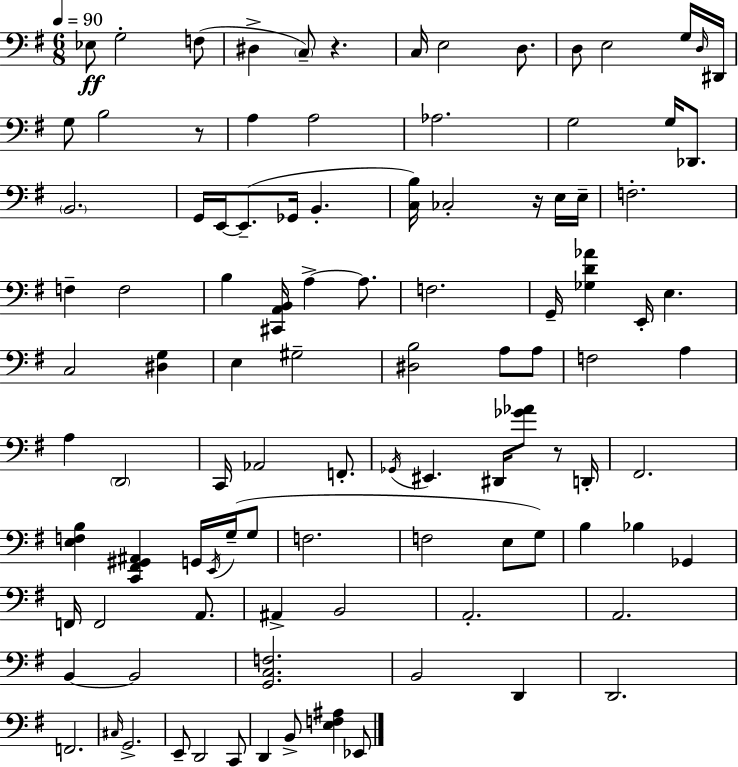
Eb3/e G3/h F3/e D#3/q C3/e R/q. C3/s E3/h D3/e. D3/e E3/h G3/s {D3/s} D#2/s G3/e B3/h R/e A3/q A3/h Ab3/h. G3/h G3/s Db2/e. B2/h. G2/s E2/s E2/e. Gb2/s B2/q. [C3,B3]/s Cb3/h R/s E3/s E3/s F3/h. F3/q F3/h B3/q [C#2,A2,B2]/s A3/q A3/e. F3/h. G2/s [Gb3,D4,Ab4]/q E2/s E3/q. C3/h [D#3,G3]/q E3/q G#3/h [D#3,B3]/h A3/e A3/e F3/h A3/q A3/q D2/h C2/s Ab2/h F2/e. {Gb2/s} E#2/q. D#2/s [Gb4,Ab4]/e R/e D2/s F#2/h. [E3,F3,B3]/q [C2,F#2,G#2,A#2]/q G2/s {E2/s} G3/s G3/e F3/h. F3/h E3/e G3/e B3/q Bb3/q Gb2/q F2/s F2/h A2/e. A#2/q B2/h A2/h. A2/h. B2/q B2/h [G2,C3,F3]/h. B2/h D2/q D2/h. F2/h. {C#3/s} G2/h. E2/e D2/h C2/e D2/q B2/e [E3,F3,A#3]/q Eb2/e